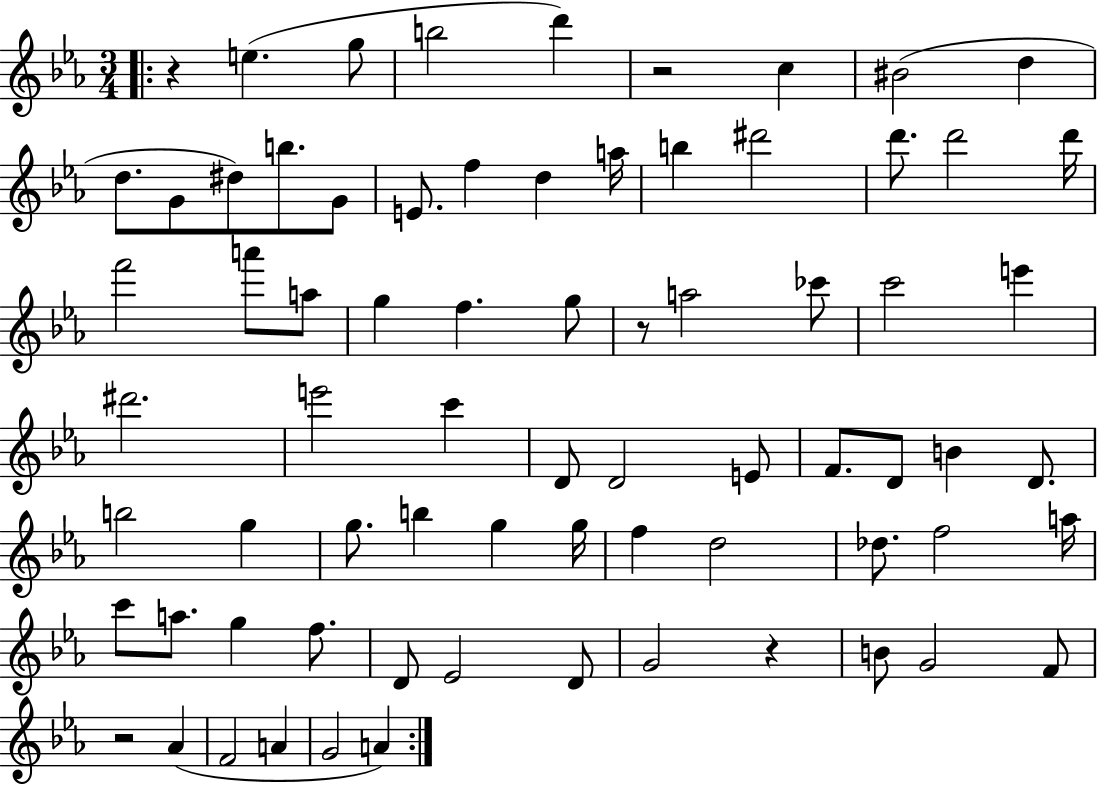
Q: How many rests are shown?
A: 5